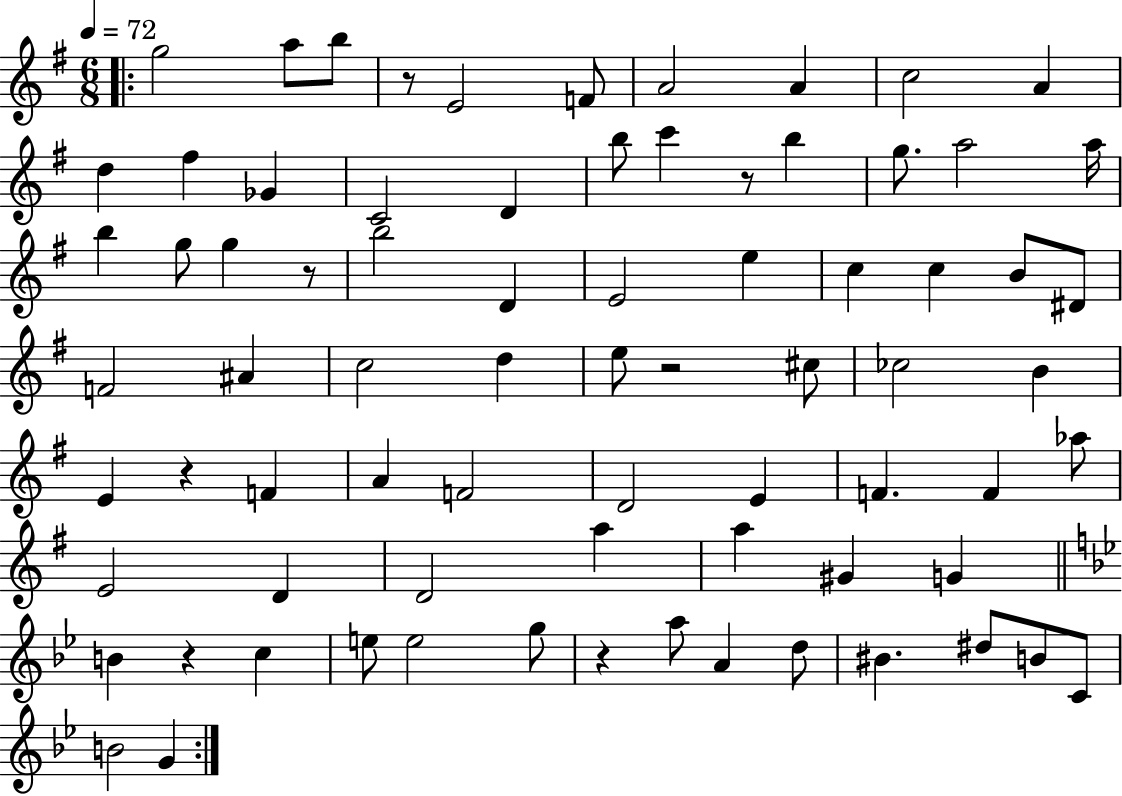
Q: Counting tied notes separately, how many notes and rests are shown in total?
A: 76